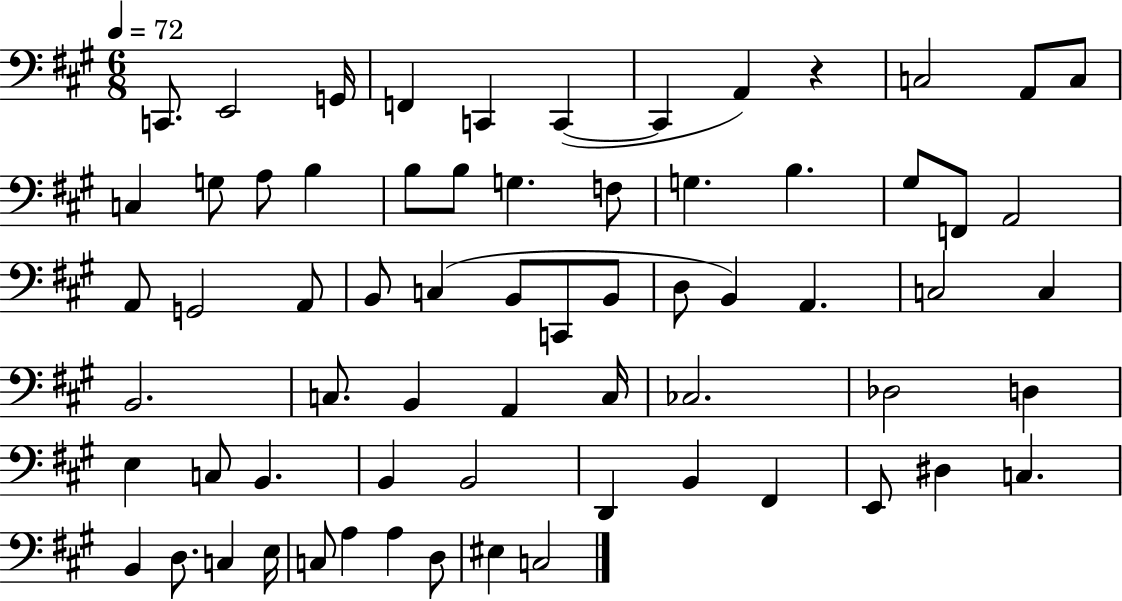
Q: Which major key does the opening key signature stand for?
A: A major